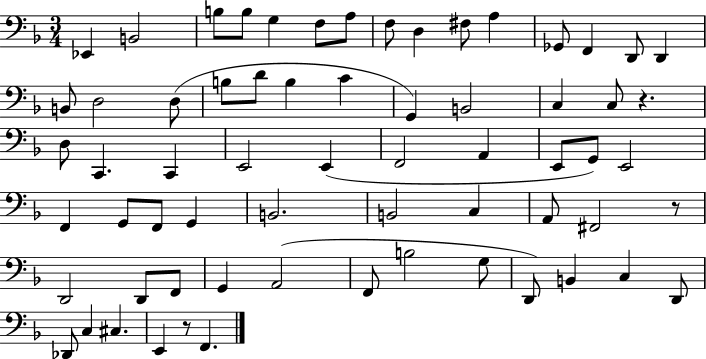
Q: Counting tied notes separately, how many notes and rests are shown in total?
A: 65